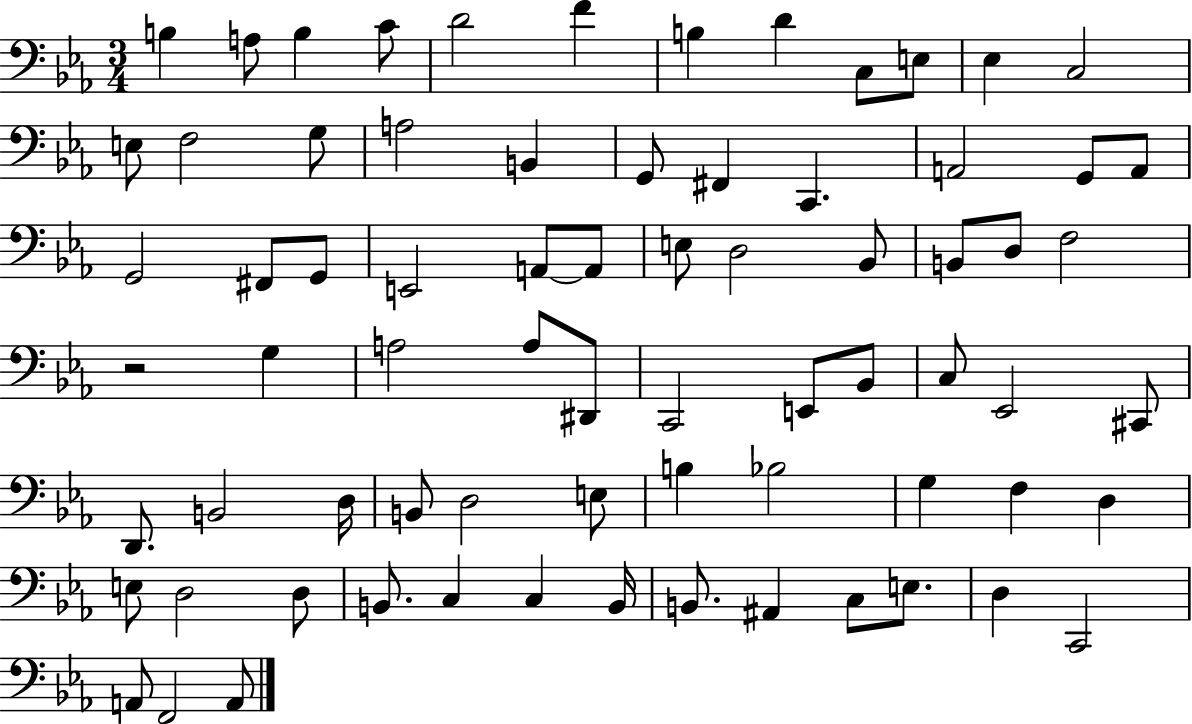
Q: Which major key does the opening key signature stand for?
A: Eb major